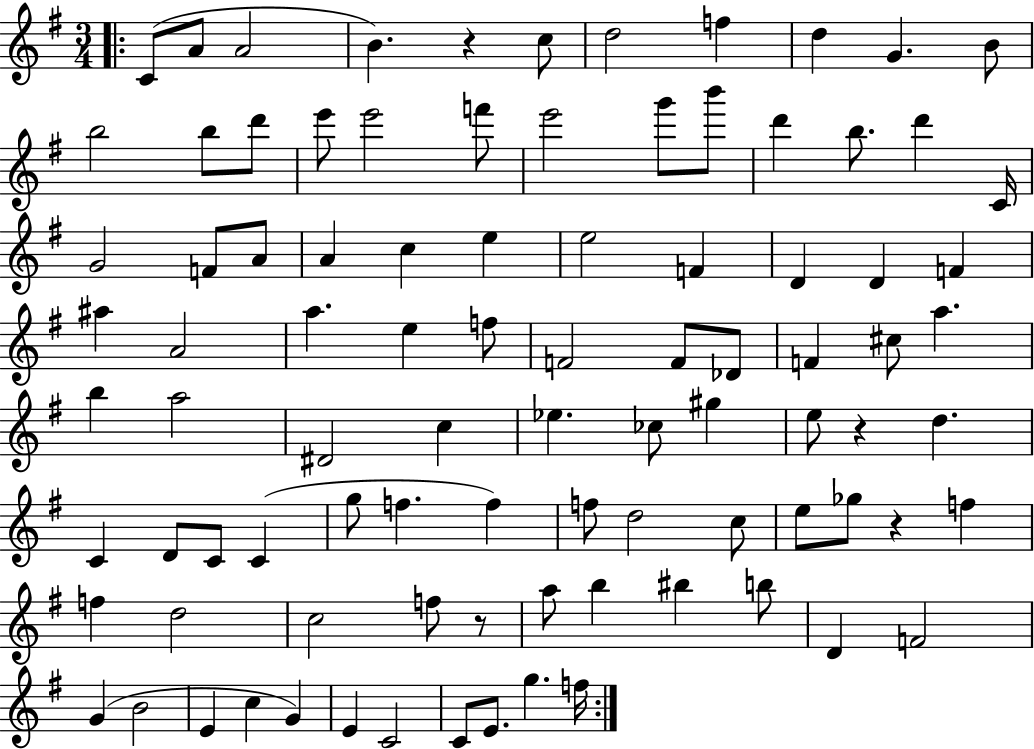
C4/e A4/e A4/h B4/q. R/q C5/e D5/h F5/q D5/q G4/q. B4/e B5/h B5/e D6/e E6/e E6/h F6/e E6/h G6/e B6/e D6/q B5/e. D6/q C4/s G4/h F4/e A4/e A4/q C5/q E5/q E5/h F4/q D4/q D4/q F4/q A#5/q A4/h A5/q. E5/q F5/e F4/h F4/e Db4/e F4/q C#5/e A5/q. B5/q A5/h D#4/h C5/q Eb5/q. Cb5/e G#5/q E5/e R/q D5/q. C4/q D4/e C4/e C4/q G5/e F5/q. F5/q F5/e D5/h C5/e E5/e Gb5/e R/q F5/q F5/q D5/h C5/h F5/e R/e A5/e B5/q B#5/q B5/e D4/q F4/h G4/q B4/h E4/q C5/q G4/q E4/q C4/h C4/e E4/e. G5/q. F5/s